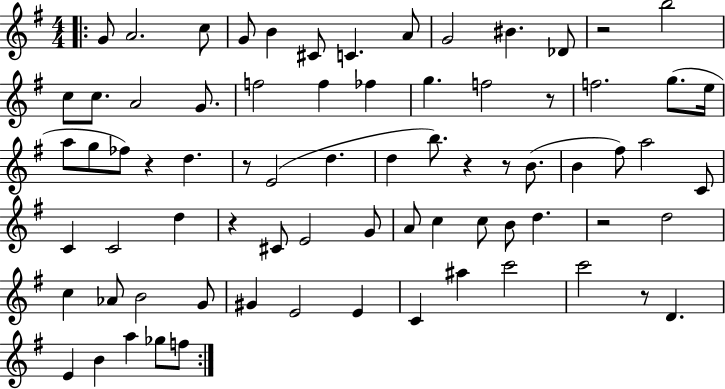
G4/e A4/h. C5/e G4/e B4/q C#4/e C4/q. A4/e G4/h B#4/q. Db4/e R/h B5/h C5/e C5/e. A4/h G4/e. F5/h F5/q Fb5/q G5/q. F5/h R/e F5/h. G5/e. E5/s A5/e G5/e Fb5/e R/q D5/q. R/e E4/h D5/q. D5/q B5/e. R/q R/e B4/e. B4/q F#5/e A5/h C4/e C4/q C4/h D5/q R/q C#4/e E4/h G4/e A4/e C5/q C5/e B4/e D5/q. R/h D5/h C5/q Ab4/e B4/h G4/e G#4/q E4/h E4/q C4/q A#5/q C6/h C6/h R/e D4/q. E4/q B4/q A5/q Gb5/e F5/e